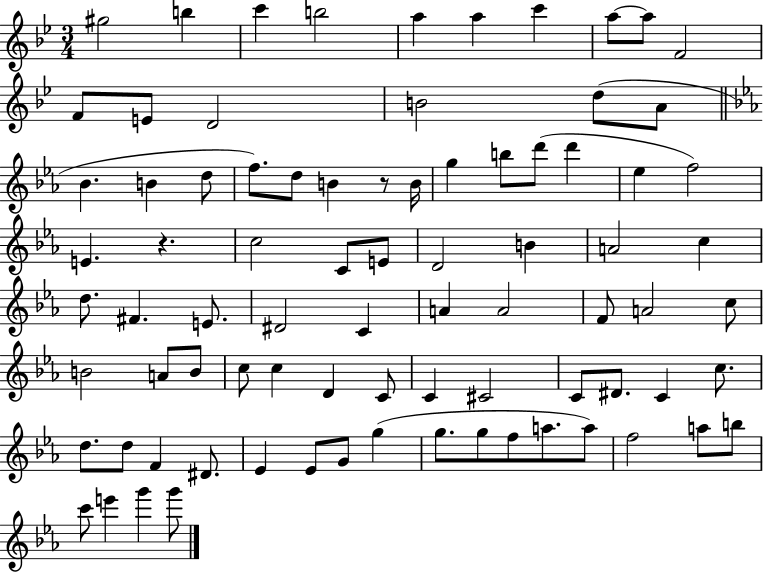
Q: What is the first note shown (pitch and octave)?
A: G#5